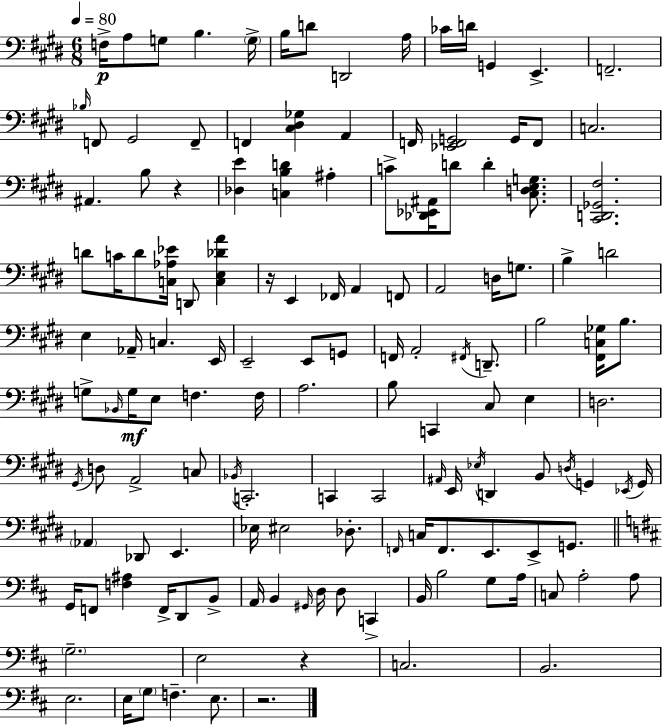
F3/s A3/e G3/e B3/q. G3/s B3/s D4/e D2/h A3/s Cb4/s D4/s G2/q E2/q. F2/h. {Bb3/s} F2/e G#2/h F2/e F2/q [C#3,D#3,Gb3]/q A2/q F2/s [Eb2,F2,G2]/h G2/s F2/e C3/h. A#2/q. B3/e R/q [Db3,E4]/q [C3,B3,D4]/q A#3/q C4/e [Db2,Eb2,A#2]/s D4/e D4/q [C#3,D3,E3,G3]/e. [C#2,D2,Gb2,F#3]/h. D4/e C4/s D4/e [C3,Ab3,Eb4]/s D2/e [C3,E3,Db4,A4]/q R/s E2/q Fb2/s A2/q F2/e A2/h D3/s G3/e. B3/q D4/h E3/q Ab2/s C3/q. E2/s E2/h E2/e G2/e F2/s A2/h {F#2/s} D2/e. B3/h [F#2,C3,Gb3]/s B3/e. G3/e {Bb2/s} G3/s E3/e F3/q. F3/s A3/h. B3/e C2/q C#3/e E3/q D3/h. {G#2/s} D3/e A2/h C3/e {Bb2/s} C2/h. C2/q C2/h {A#2/s} E2/s {Eb3/s} D2/q B2/e {D3/s} G2/q {Eb2/s} G2/s Ab2/q Db2/e E2/q. Eb3/s E#3/h Db3/e. {F2/s} C3/s F2/e. E2/e. E2/e G2/e. G2/s F2/e [F3,A#3]/q F2/s D2/e B2/e A2/s B2/q {G#2/s} D3/s D3/e C2/q B2/s B3/h G3/e A3/s C3/e A3/h A3/e G3/h. E3/h R/q C3/h. B2/h. E3/h. E3/s G3/e F3/q. E3/e. R/h.